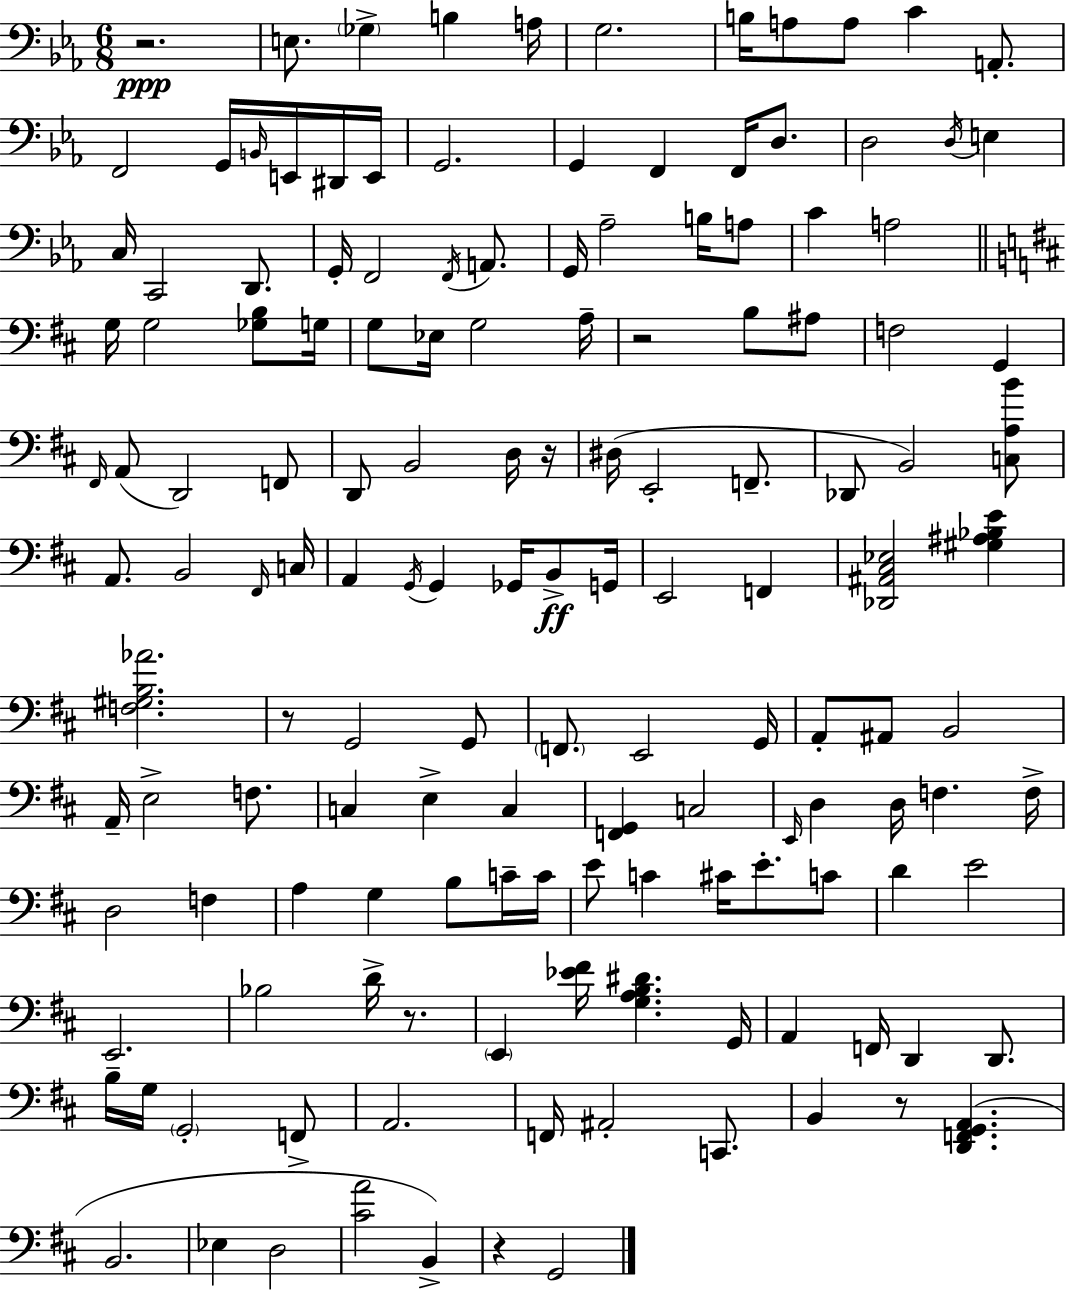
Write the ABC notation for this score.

X:1
T:
M:6/8
L:1/8
K:Eb clef=bass
!ppp!z6 | =E,3/2 !accent!_G,2 =B,2 =A,/2 | G,6 | =B,/2 =A, =A, C2 .=A,,3/2 |
F,,4 G,,/2 {=B,,/2} =E,,/2 ^D,,/2 =E,,/2 | G,,6 | G,,2 F,,2 F,,/2 D,3/2 | D,4 {/D,/2} =E,2 |
C,/2 C,,4 D,,3/2 | .G,,/2 F,,4 {/F,,/2} =A,,3/2 | G,,/2 !tenuto!A,4 =B,/2 =A, | C2 =A,4 ||
K:D clef=bass
G,/2 G,4 [_G,B,] =G,/2 | G, _E,/2 G,4 !tenuto!A,/2 | z4 B, ^A, | =F,4 G,,2 |
{F,,/2} (A,, D,,4) =F,, | D,, B,,4 D,/2 z/2 | (^D,/2 .E,,4 !tenuto!=F,,3/2 | _D,, B,,4) [=C,A,B] |
A,,3/2 B,,4 {F,,/2} =C,/2 | A,,2 {/G,,/2} G,,2 _G,,/2 !ff!!accent!B,, =G,,/2 | E,,4 =F,,2 | [_D,,^A,,C,_E,]4 [^G,^A,_B,=E]2 |
[=F,^G,B,_A]6 | z G,,4 G,, | =F,,3/2 E,,4 G,,/2 | .A,, ^A,, B,,4 |
!tenuto!A,,/2 !accent!E,4 =F,3/2 | =C,2 !accent!E,2 =C,2 | [=F,,G,,]2 =C,4 | {E,,/2} D,2 D,/2 =F,3 !accent!=F,/2 |
D,4 =F,2 | A,2 G,2 B, !tenuto!=C/2 =C/2 | E =C2 ^C/2 .E3/2 =C | D2 E4 |
E,,6 | _B,4 !accent!D/2 z3/2 | E,,2 [_EF]/2 [G,A,B,^D]3 G,,/2 | A,,2 =F,,/2 D,,2 D,,3/2 |
!tenuto!B,/2 G,/2 .G,,4 !accent!=F,, | A,,6 | =F,,/2 .^A,,4 =C,,3/2 | B,,2 z ([D,,=F,,G,,A,,]3 |
B,,6 | _E,2 D,4 | [CA]4 !accent!B,,2) | z2 G,,4 |]